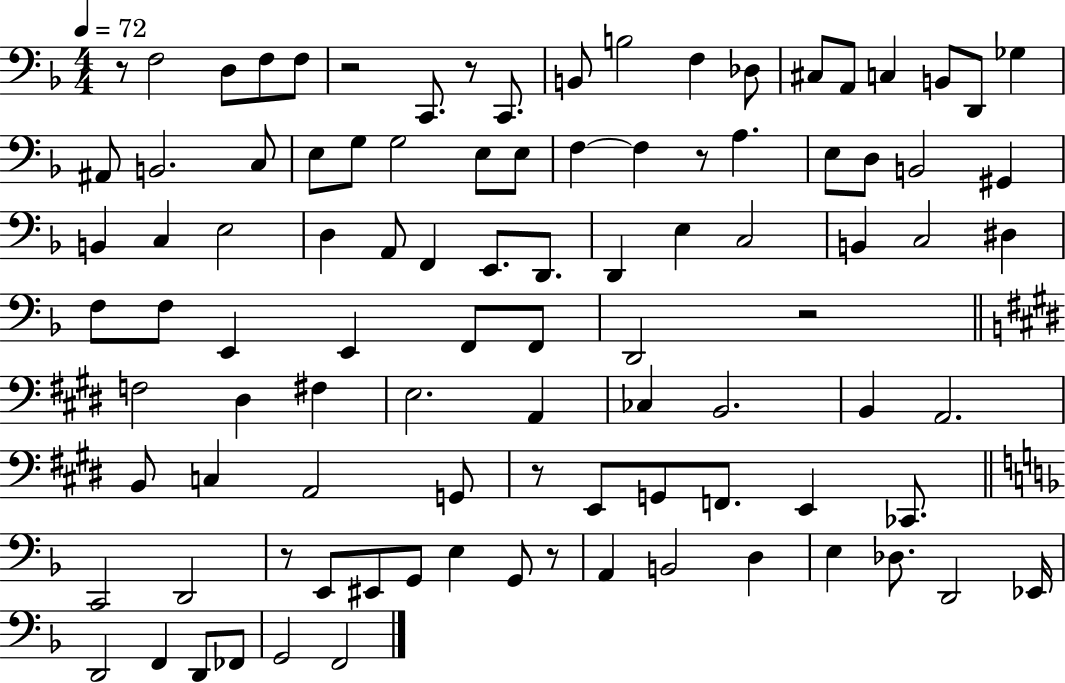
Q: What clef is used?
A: bass